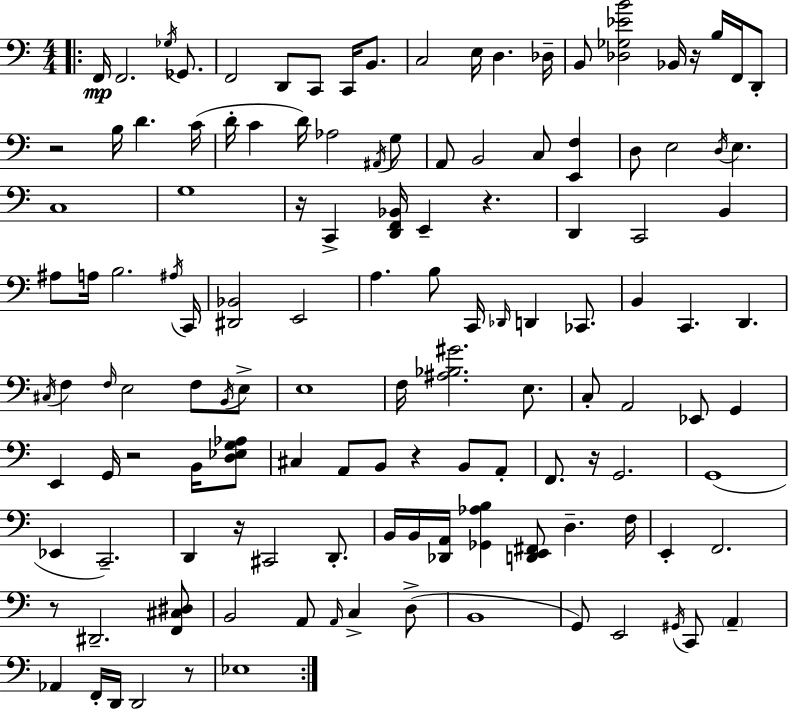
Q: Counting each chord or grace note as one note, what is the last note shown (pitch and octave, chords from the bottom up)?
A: Eb3